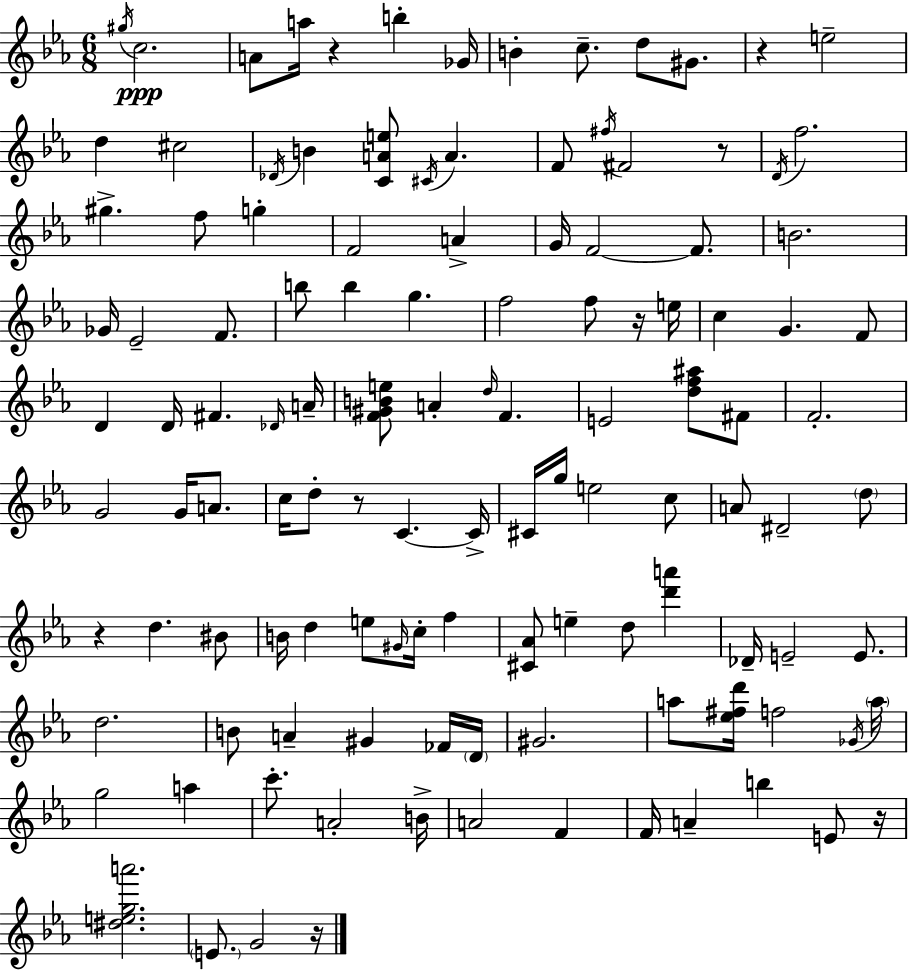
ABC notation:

X:1
T:
M:6/8
L:1/8
K:Cm
{/^g/2} !ppp!c6 | =A =a/2 z2 .=b2 _G/2 | .=B2 !tenuto!c3/2 d ^G3/2 | z2 !tenuto!=e4 |
d2 ^c4 | {/_D/2} =B2 [C=A=e] {/^C/2} =A3 | F {/^f/2} ^F4 z | {/D/2} f6 |
!accent!^g3 f .=g2 | F4 !accent!=A2 | G/2 F4- F3/2 | =B6 |
_G/2 !tenuto!E4 F3/2 | =b =b2 g3 | f4 f z/2 =e/2 | c2 G3 F |
D2 D/2 ^F3 {_D/2} !tenuto!=A/2 | [F^G=B=e] .=A2 {d/2} F3 | =E4 [df^a] ^F | .F6 |
G4 G/2 =A3/2 | c/2 .d z C3- !accent!C/2 | ^C/2 g/2 =e4 =c | =A !tenuto!^D4 =d |
z2 d3 ^B | =B/2 d2 =e {^G/2} .c/2 f2 | [^CA] !tenuto!=e2 d [d'=a']2 | !tenuto!_D/2 !tenuto!=E4 =E3/2 |
d6 | =B !tenuto!=A2 ^G2 _F/2 D/2 | ^G6 | =a [e^fd']/2 =f4 {/_G/2} =a/2 |
g4 =a2 | .c'3/2 .=A4 !accent!=B/2 | =A4 F2 | F/2 !tenuto!=A2 =b2 =E z/2 |
[^d=eg=a']6 | =E3/2 G4 z/2 |]